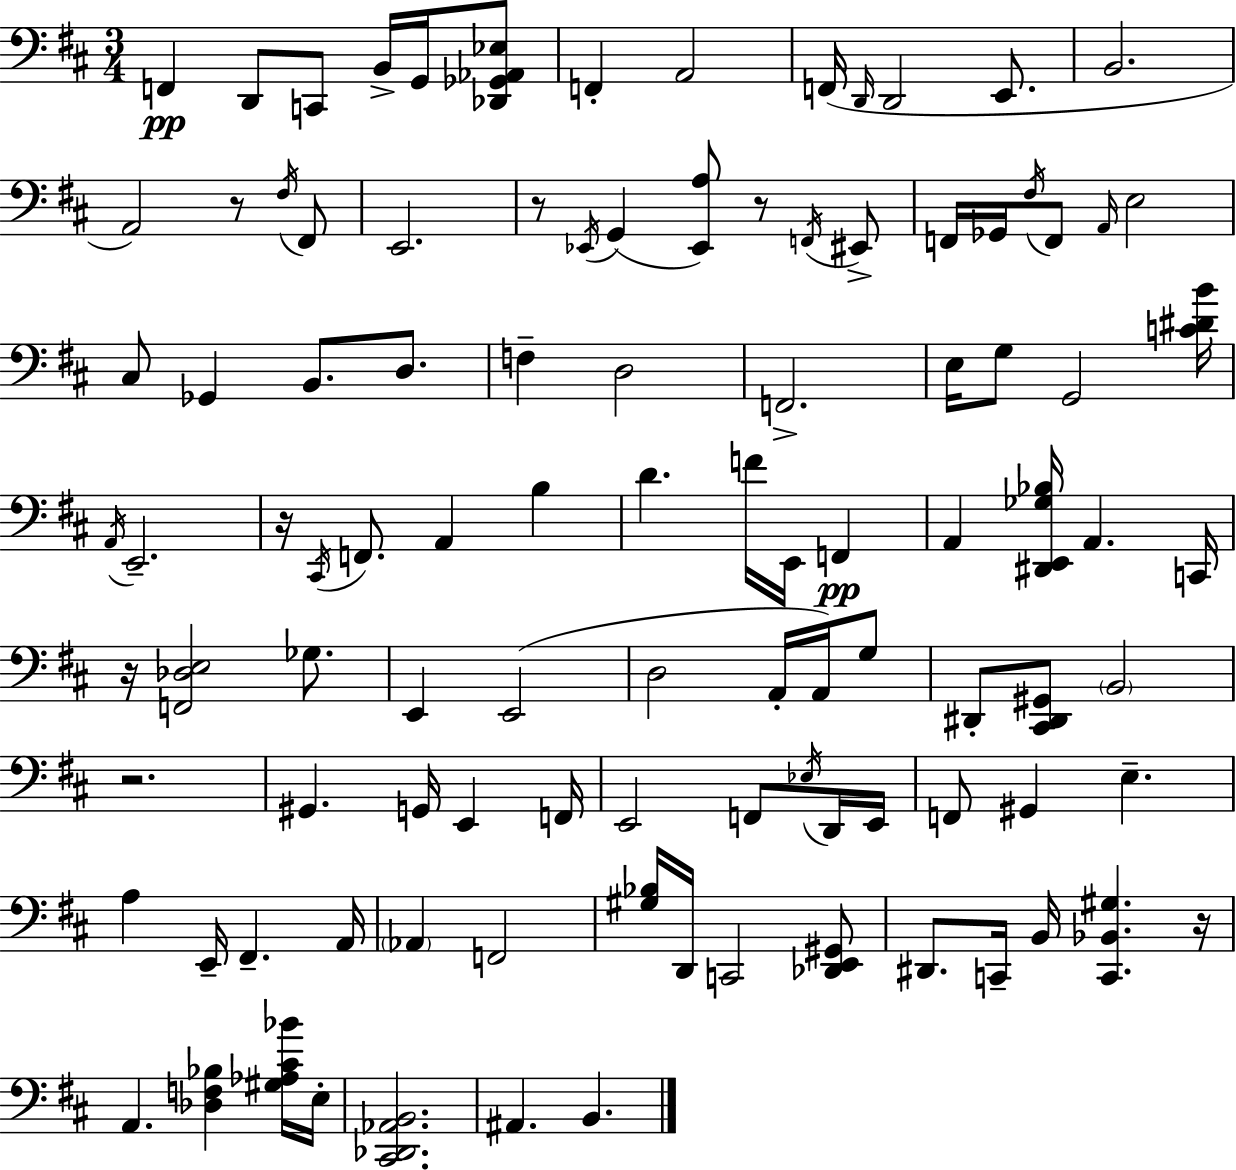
X:1
T:
M:3/4
L:1/8
K:D clef=bass
!pp!=F,,2 D,, =C,, !accent!B,,/2 G,,/2 [_D,,_G,,_A,,_E,] | .=F,,2 A,,4 | (=F,,/2 {D,,/2} D,,4 E,,3/2 | B,,6 |
A,,4) z {/F,/2} F,, | E,,6 | z {/_E,,/2} (G,,2 [_E,,A,]) z {/=F,,/2} !accent!^E,, | =F,,/2 _G,,/2 {/^F,/2} =F,, {A,,/2} E,4 |
C, _G,,2 B,,3/2 D,3/2 | !tenuto!=F,2 D,4 | !accent!=F,,6 | E,/2 G, G,,4 [=C^DB]/2 |
{/A,,/2} !tenuto!E,,6 | z/2 {/C,,/2} =F,,3/2 A,,2 B,2 | D3 =F/2 E,,/2 !pp!=F,,2 | A,,2 [^D,,E,,_G,_B,]/2 A,,3 =C,,/2 |
z/2 [=F,,_D,E,]4 _G,3/2 | E,,2 (E,,4 | D,4 .A,,/2 A,,/2) G, | .^D,, [C,,^D,,^G,,] B,,4 |
z6 | ^G,,3 =G,,/2 E,,2 =F,,/2 | E,,4 =F,, {/_E,/2} D,,/2 =E,,/2 | =F,, ^G,,2 !tenuto!E,3 |
A,2 !tenuto!E,,/2 !tenuto!F,,3 A,,/2 | _A,,2 =F,,4 | [^G,_B,]/2 D,,/2 =C,,4 [_D,,E,,^G,,] | ^D,,3/2 !tenuto!=C,,/2 B,,/2 [=C,,_B,,^G,]3 z/2 |
A,,3 [_D,=F,_B,]2 [^G,_A,C_B]/2 .E,/2 | [C,,_D,,_A,,B,,]6 | ^A,,3 B,,3 |]